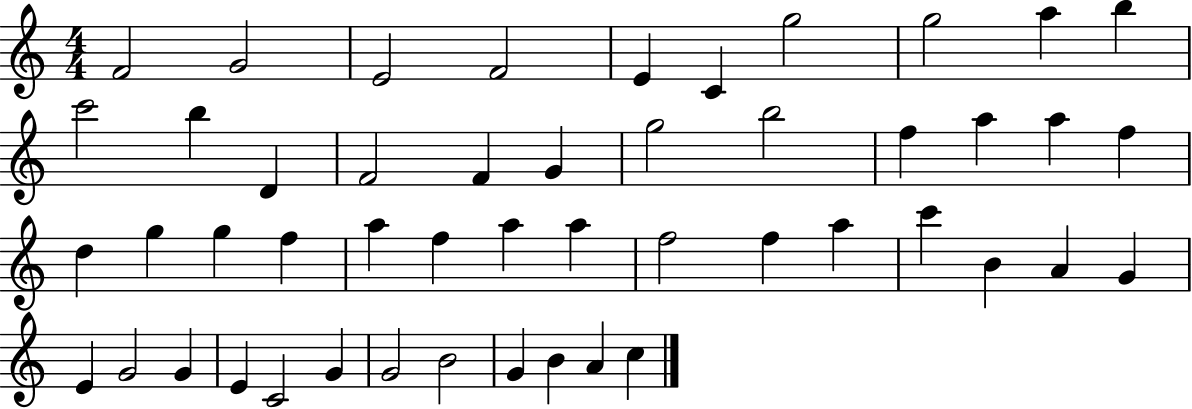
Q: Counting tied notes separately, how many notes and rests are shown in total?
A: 49